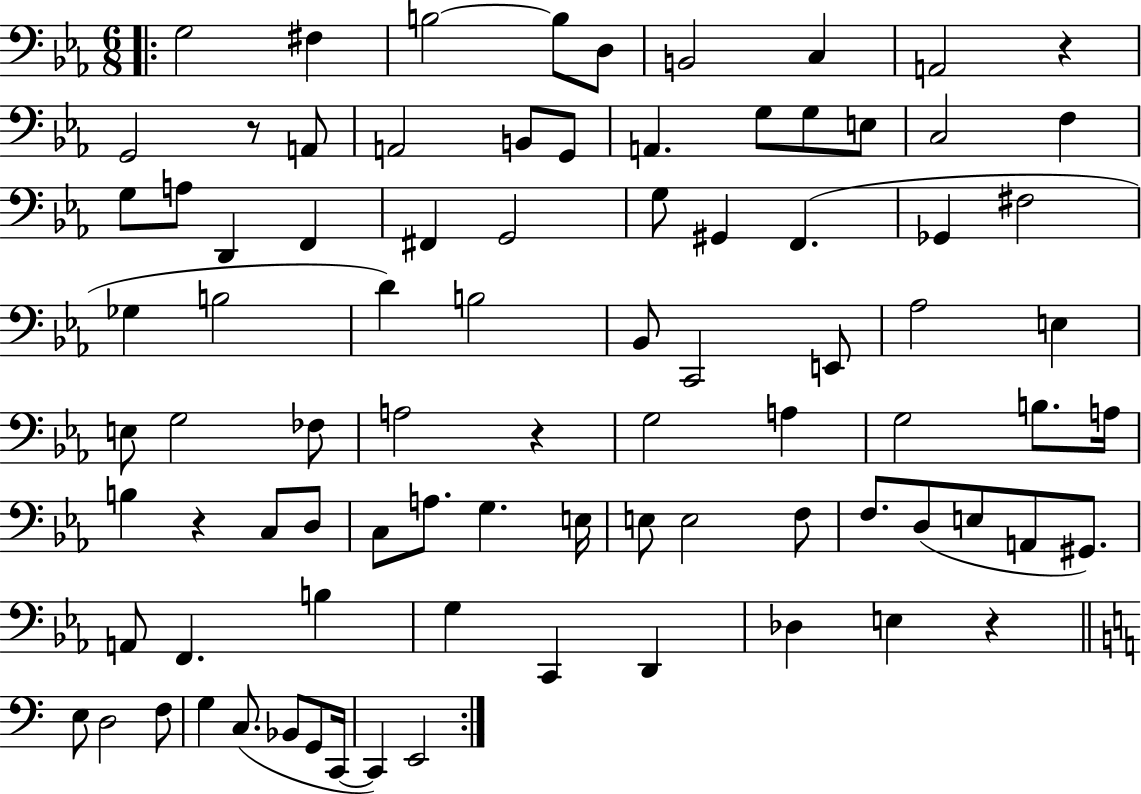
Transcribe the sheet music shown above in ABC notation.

X:1
T:
M:6/8
L:1/8
K:Eb clef=bass
|: G,4 ^F,2 | =B,4- =B, D, | =B,,4 C,2 | =A,,4 z2 |
G,,4 z =A,, | =A,,4 =B,, G,, | =A,,3 G, G, =E, | C,4 F,2 |
G, =A, D,,2 F,,2 | ^F,,2 G,,4 | G, ^G,,2 (F,,3 | _G,,2 ^F,4 |
_G,2 =B,4 | D2) =B,4 | B,, C,,4 =E,, | A,4 =E,2 |
=E, G,4 _F, | =A,4 z2 | G,4 =A,2 | G,4 =B,3/2 =A,/2 |
=B,2 z2 C, D, | C, =A,3/2 G,3 =E,/2 | =E, =E,4 F, | F,3/2 (D, =E, =A,, ^G,,3/2) |
=A,, F,,3 =B,2 | G,2 C,,2 D,,2 | _D,2 =E,2 z2 ||
K:C clef=bass
E, D,4 F, | G,2 (C,3/2 _B,, G,, C,,/2- | C,,2) E,,4 :|